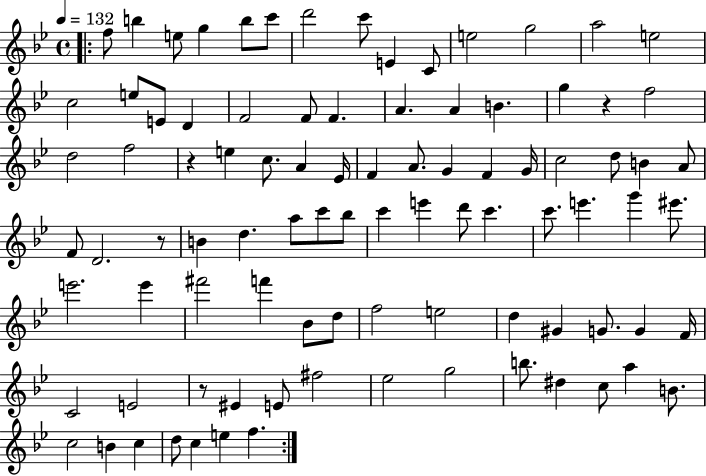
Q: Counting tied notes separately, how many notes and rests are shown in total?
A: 92